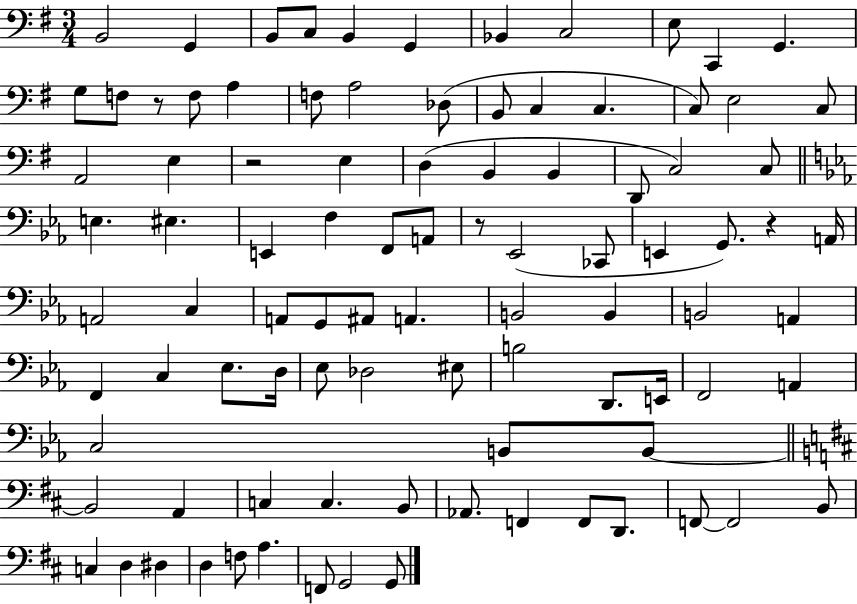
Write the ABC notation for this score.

X:1
T:
M:3/4
L:1/8
K:G clef=bass
B,,4 G,,2 | B,, C, B,,2 G,,2 | _B,,2 C,4 | E, C,,2 G,,3 |
G, =F, z =F, A,2 | =F, A,4 (_D, | B,, C,2 C,3 | C,) E,4 C, |
A,,4 E,2 | z4 E,2 | (D,2 B,,2 B,,2 | D,, C,4) C, ||
K:Eb clef=bass
=E,3 ^E,3 | =E,,2 F,2 F,, =A,, | z (E,,4 _C,, | =E,,2 G,,3/2) z2 =A,,/2 |
=A,,4 C,2 | =A,, G,, ^A,, =A,,3 | =B,,4 =B,,2 | =B,,4 =A,,2 |
F,,2 C,2 E,3/2 D,/2 | E, _D,4 ^E, | =B,4 D,,3/2 =E,,/2 | F,,4 =A,,2 |
C,4 =B,, =B,,- ||
K:Bm clef=bass
B,,4 A,,2 | =C,2 =C,3 B,, | _A,,3/2 =F,,2 =F,, D,,3/2 | =F,,- =F,,4 B,, |
=C,2 D,2 ^D,2 | D,2 =F, A,3 | =F,, G,,4 G,, |]